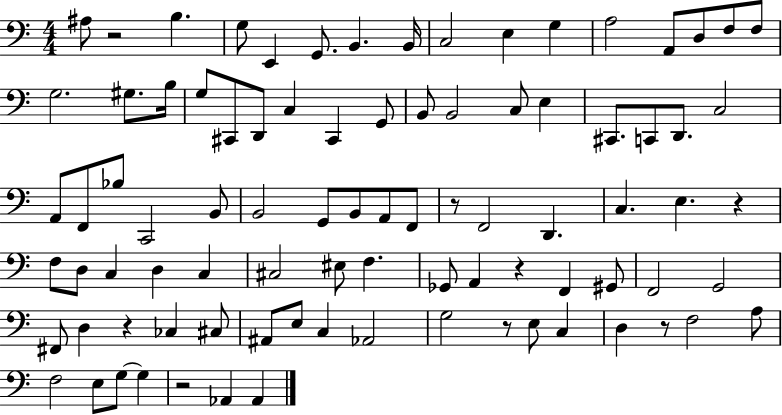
{
  \clef bass
  \numericTimeSignature
  \time 4/4
  \key c \major
  ais8 r2 b4. | g8 e,4 g,8. b,4. b,16 | c2 e4 g4 | a2 a,8 d8 f8 f8 | \break g2. gis8. b16 | g8 cis,8 d,8 c4 cis,4 g,8 | b,8 b,2 c8 e4 | cis,8. c,8 d,8. c2 | \break a,8 f,8 bes8 c,2 b,8 | b,2 g,8 b,8 a,8 f,8 | r8 f,2 d,4. | c4. e4. r4 | \break f8 d8 c4 d4 c4 | cis2 eis8 f4. | ges,8 a,4 r4 f,4 gis,8 | f,2 g,2 | \break fis,8 d4 r4 ces4 cis8 | ais,8 e8 c4 aes,2 | g2 r8 e8 c4 | d4 r8 f2 a8 | \break f2 e8 g8~ g4 | r2 aes,4 aes,4 | \bar "|."
}